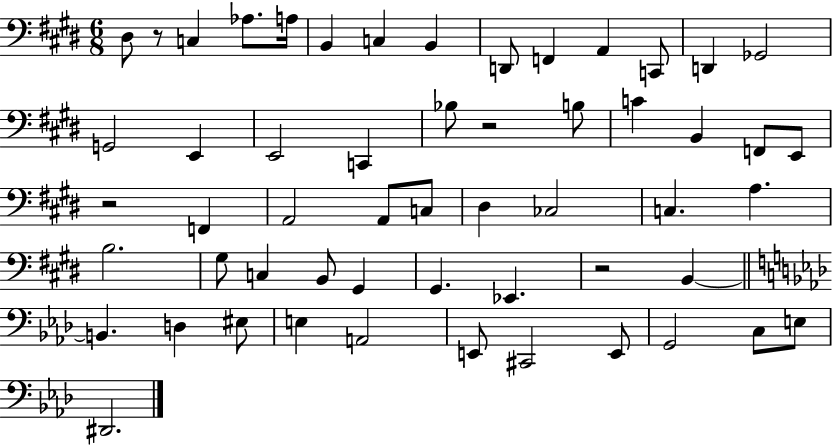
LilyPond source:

{
  \clef bass
  \numericTimeSignature
  \time 6/8
  \key e \major
  dis8 r8 c4 aes8. a16 | b,4 c4 b,4 | d,8 f,4 a,4 c,8 | d,4 ges,2 | \break g,2 e,4 | e,2 c,4 | bes8 r2 b8 | c'4 b,4 f,8 e,8 | \break r2 f,4 | a,2 a,8 c8 | dis4 ces2 | c4. a4. | \break b2. | gis8 c4 b,8 gis,4 | gis,4. ees,4. | r2 b,4~ | \break \bar "||" \break \key aes \major b,4. d4 eis8 | e4 a,2 | e,8 cis,2 e,8 | g,2 c8 e8 | \break dis,2. | \bar "|."
}